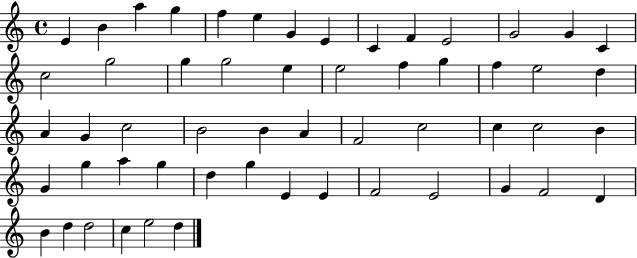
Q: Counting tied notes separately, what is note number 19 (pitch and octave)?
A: E5